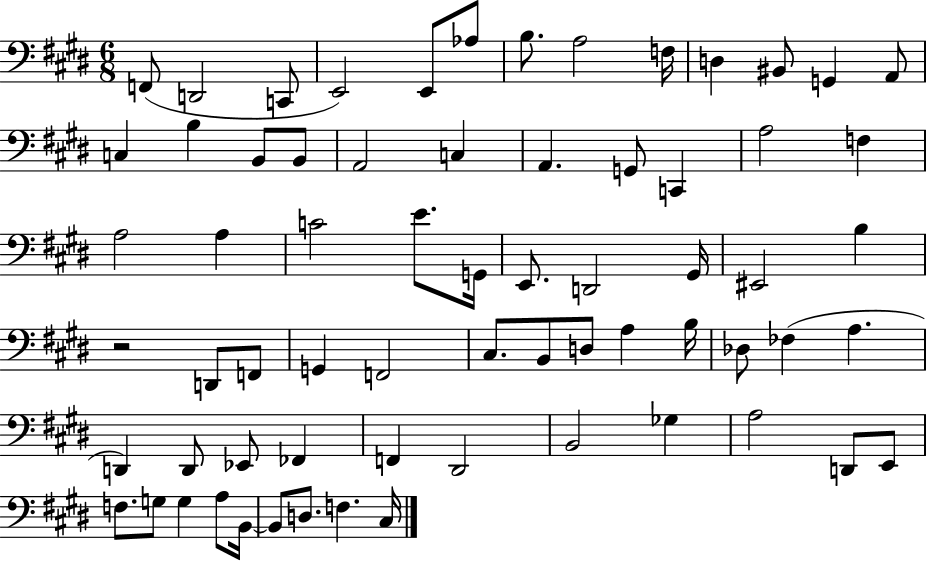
X:1
T:
M:6/8
L:1/8
K:E clef=bass
(=F,, =D,,4 =C,, | E,,4) E,, _A, | B,3/2 A,4 =F,/2 | =D,2 ^B,, =G,,2 A,, |
=C,2 B,2 B,, B,, | A,,4 =C,2 | A,,3 =G,, =C,,2 | A,4 =F,2 |
A,4 A,2 | =C4 E3/2 =G,,/2 | E,,3/2 =D,,4 G,,/2 | ^E,,4 B,2 |
z4 =D,, =F,, | =G,,2 =F,,4 | C,3/2 B,, =D, A,2 B,/2 | _D, (_F,2 A,3 |
=D,,2) =D,, _E,, _F,,2 | =F,,2 D,,4 | B,,4 _G,2 | A,4 =D,, E,, |
=F,3/2 =G, =G,2 A, B,,/2- | B,, =D,3/2 =F,3 C,/2 |]